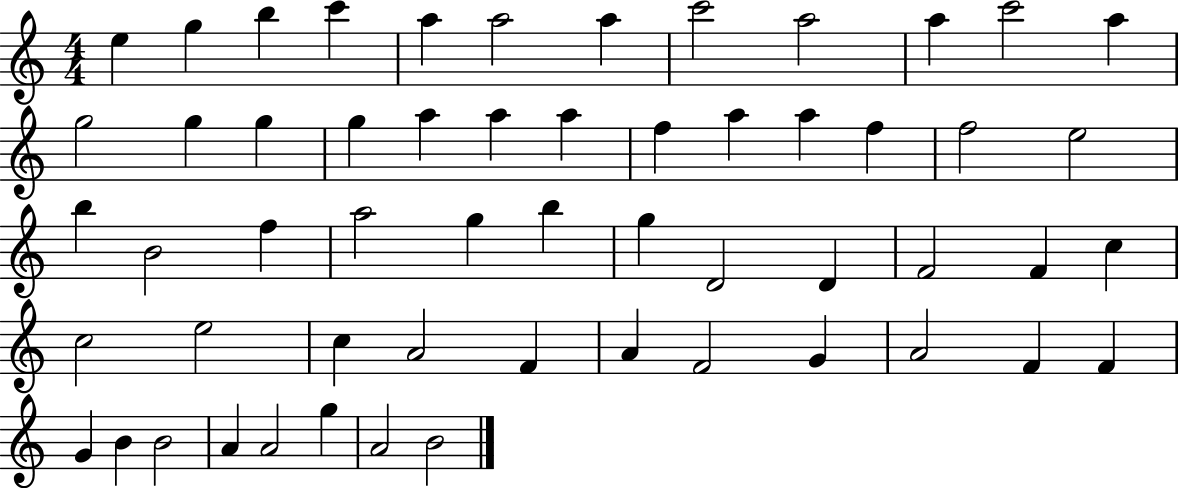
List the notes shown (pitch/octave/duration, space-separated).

E5/q G5/q B5/q C6/q A5/q A5/h A5/q C6/h A5/h A5/q C6/h A5/q G5/h G5/q G5/q G5/q A5/q A5/q A5/q F5/q A5/q A5/q F5/q F5/h E5/h B5/q B4/h F5/q A5/h G5/q B5/q G5/q D4/h D4/q F4/h F4/q C5/q C5/h E5/h C5/q A4/h F4/q A4/q F4/h G4/q A4/h F4/q F4/q G4/q B4/q B4/h A4/q A4/h G5/q A4/h B4/h